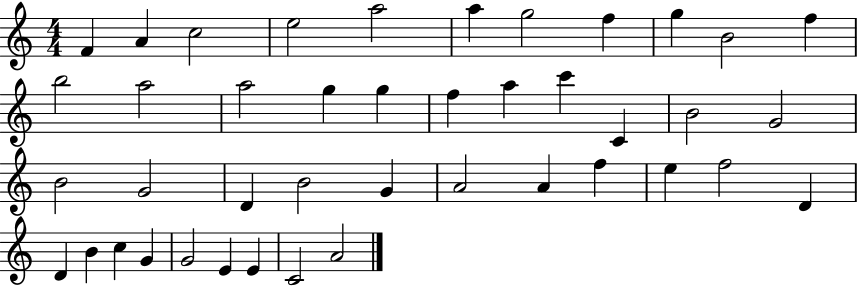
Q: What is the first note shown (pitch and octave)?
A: F4